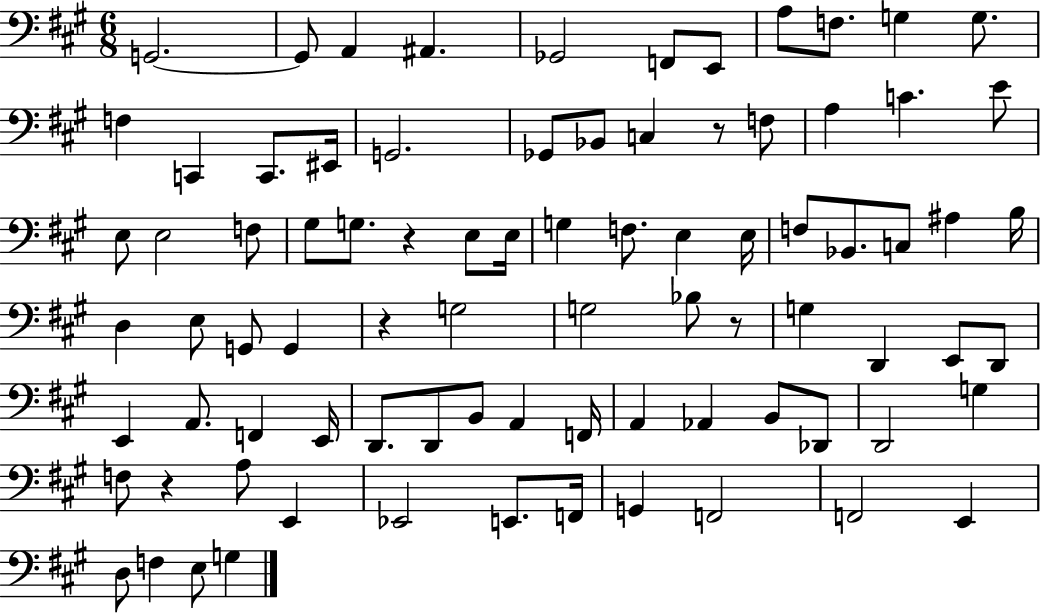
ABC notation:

X:1
T:
M:6/8
L:1/8
K:A clef=bass
=G,,6- | =G,, A,,2 ^A,,3 | _G,,4 =F,, E,, | A, =F,3/2 =G,2 =G,3/2 |
=F,2 =C,,2 =C,,3/2 ^E,,/2 | =G,,6 | _G,, _B,, =C,2 z =F, | A,2 =C3 E |
E, E,4 =F, | G, =G,3/2 z2 E, E,/2 | =G,2 =F,3/2 E,2 E,/2 | =F, _B,,3/2 =C, ^A,2 =B,/2 |
D,2 E, =G,, =G,,2 | z2 =G,4 | =G,4 _B, z | =G,2 D,,2 E,, D,, |
E,,2 A,,3/2 =F,,2 E,,/2 | D,,3/2 D,, B,, A,,2 =F,,/2 | A,,2 _A,,2 B,, _D,, | D,,4 =G,2 |
=F, z2 A, E,,2 | _E,,4 =E,,3/2 =F,,/2 | =G,,2 =F,,4 | =F,,4 E,,2 |
D, =F,2 E, =G,2 |]